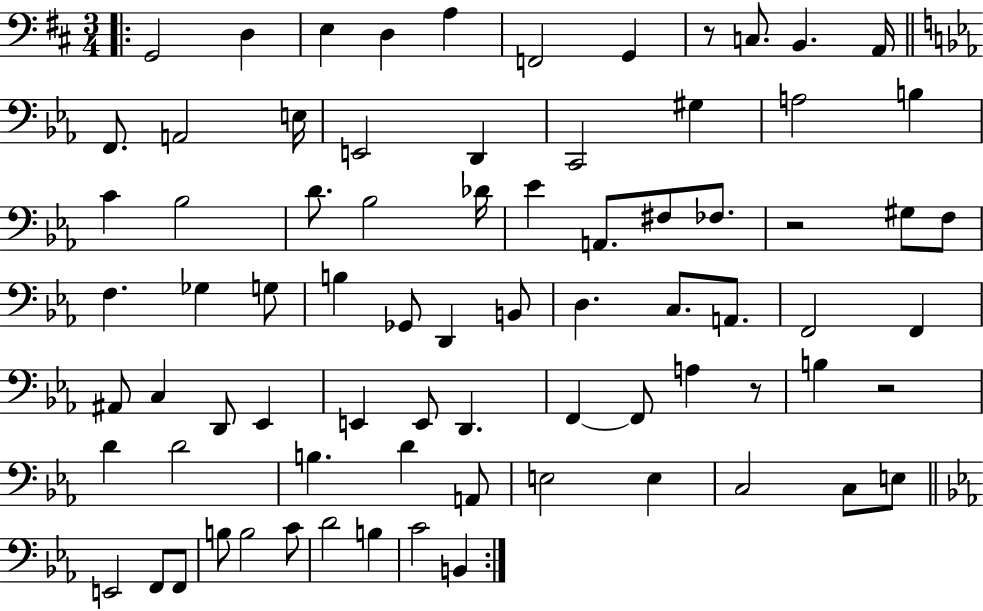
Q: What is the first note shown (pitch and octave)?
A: G2